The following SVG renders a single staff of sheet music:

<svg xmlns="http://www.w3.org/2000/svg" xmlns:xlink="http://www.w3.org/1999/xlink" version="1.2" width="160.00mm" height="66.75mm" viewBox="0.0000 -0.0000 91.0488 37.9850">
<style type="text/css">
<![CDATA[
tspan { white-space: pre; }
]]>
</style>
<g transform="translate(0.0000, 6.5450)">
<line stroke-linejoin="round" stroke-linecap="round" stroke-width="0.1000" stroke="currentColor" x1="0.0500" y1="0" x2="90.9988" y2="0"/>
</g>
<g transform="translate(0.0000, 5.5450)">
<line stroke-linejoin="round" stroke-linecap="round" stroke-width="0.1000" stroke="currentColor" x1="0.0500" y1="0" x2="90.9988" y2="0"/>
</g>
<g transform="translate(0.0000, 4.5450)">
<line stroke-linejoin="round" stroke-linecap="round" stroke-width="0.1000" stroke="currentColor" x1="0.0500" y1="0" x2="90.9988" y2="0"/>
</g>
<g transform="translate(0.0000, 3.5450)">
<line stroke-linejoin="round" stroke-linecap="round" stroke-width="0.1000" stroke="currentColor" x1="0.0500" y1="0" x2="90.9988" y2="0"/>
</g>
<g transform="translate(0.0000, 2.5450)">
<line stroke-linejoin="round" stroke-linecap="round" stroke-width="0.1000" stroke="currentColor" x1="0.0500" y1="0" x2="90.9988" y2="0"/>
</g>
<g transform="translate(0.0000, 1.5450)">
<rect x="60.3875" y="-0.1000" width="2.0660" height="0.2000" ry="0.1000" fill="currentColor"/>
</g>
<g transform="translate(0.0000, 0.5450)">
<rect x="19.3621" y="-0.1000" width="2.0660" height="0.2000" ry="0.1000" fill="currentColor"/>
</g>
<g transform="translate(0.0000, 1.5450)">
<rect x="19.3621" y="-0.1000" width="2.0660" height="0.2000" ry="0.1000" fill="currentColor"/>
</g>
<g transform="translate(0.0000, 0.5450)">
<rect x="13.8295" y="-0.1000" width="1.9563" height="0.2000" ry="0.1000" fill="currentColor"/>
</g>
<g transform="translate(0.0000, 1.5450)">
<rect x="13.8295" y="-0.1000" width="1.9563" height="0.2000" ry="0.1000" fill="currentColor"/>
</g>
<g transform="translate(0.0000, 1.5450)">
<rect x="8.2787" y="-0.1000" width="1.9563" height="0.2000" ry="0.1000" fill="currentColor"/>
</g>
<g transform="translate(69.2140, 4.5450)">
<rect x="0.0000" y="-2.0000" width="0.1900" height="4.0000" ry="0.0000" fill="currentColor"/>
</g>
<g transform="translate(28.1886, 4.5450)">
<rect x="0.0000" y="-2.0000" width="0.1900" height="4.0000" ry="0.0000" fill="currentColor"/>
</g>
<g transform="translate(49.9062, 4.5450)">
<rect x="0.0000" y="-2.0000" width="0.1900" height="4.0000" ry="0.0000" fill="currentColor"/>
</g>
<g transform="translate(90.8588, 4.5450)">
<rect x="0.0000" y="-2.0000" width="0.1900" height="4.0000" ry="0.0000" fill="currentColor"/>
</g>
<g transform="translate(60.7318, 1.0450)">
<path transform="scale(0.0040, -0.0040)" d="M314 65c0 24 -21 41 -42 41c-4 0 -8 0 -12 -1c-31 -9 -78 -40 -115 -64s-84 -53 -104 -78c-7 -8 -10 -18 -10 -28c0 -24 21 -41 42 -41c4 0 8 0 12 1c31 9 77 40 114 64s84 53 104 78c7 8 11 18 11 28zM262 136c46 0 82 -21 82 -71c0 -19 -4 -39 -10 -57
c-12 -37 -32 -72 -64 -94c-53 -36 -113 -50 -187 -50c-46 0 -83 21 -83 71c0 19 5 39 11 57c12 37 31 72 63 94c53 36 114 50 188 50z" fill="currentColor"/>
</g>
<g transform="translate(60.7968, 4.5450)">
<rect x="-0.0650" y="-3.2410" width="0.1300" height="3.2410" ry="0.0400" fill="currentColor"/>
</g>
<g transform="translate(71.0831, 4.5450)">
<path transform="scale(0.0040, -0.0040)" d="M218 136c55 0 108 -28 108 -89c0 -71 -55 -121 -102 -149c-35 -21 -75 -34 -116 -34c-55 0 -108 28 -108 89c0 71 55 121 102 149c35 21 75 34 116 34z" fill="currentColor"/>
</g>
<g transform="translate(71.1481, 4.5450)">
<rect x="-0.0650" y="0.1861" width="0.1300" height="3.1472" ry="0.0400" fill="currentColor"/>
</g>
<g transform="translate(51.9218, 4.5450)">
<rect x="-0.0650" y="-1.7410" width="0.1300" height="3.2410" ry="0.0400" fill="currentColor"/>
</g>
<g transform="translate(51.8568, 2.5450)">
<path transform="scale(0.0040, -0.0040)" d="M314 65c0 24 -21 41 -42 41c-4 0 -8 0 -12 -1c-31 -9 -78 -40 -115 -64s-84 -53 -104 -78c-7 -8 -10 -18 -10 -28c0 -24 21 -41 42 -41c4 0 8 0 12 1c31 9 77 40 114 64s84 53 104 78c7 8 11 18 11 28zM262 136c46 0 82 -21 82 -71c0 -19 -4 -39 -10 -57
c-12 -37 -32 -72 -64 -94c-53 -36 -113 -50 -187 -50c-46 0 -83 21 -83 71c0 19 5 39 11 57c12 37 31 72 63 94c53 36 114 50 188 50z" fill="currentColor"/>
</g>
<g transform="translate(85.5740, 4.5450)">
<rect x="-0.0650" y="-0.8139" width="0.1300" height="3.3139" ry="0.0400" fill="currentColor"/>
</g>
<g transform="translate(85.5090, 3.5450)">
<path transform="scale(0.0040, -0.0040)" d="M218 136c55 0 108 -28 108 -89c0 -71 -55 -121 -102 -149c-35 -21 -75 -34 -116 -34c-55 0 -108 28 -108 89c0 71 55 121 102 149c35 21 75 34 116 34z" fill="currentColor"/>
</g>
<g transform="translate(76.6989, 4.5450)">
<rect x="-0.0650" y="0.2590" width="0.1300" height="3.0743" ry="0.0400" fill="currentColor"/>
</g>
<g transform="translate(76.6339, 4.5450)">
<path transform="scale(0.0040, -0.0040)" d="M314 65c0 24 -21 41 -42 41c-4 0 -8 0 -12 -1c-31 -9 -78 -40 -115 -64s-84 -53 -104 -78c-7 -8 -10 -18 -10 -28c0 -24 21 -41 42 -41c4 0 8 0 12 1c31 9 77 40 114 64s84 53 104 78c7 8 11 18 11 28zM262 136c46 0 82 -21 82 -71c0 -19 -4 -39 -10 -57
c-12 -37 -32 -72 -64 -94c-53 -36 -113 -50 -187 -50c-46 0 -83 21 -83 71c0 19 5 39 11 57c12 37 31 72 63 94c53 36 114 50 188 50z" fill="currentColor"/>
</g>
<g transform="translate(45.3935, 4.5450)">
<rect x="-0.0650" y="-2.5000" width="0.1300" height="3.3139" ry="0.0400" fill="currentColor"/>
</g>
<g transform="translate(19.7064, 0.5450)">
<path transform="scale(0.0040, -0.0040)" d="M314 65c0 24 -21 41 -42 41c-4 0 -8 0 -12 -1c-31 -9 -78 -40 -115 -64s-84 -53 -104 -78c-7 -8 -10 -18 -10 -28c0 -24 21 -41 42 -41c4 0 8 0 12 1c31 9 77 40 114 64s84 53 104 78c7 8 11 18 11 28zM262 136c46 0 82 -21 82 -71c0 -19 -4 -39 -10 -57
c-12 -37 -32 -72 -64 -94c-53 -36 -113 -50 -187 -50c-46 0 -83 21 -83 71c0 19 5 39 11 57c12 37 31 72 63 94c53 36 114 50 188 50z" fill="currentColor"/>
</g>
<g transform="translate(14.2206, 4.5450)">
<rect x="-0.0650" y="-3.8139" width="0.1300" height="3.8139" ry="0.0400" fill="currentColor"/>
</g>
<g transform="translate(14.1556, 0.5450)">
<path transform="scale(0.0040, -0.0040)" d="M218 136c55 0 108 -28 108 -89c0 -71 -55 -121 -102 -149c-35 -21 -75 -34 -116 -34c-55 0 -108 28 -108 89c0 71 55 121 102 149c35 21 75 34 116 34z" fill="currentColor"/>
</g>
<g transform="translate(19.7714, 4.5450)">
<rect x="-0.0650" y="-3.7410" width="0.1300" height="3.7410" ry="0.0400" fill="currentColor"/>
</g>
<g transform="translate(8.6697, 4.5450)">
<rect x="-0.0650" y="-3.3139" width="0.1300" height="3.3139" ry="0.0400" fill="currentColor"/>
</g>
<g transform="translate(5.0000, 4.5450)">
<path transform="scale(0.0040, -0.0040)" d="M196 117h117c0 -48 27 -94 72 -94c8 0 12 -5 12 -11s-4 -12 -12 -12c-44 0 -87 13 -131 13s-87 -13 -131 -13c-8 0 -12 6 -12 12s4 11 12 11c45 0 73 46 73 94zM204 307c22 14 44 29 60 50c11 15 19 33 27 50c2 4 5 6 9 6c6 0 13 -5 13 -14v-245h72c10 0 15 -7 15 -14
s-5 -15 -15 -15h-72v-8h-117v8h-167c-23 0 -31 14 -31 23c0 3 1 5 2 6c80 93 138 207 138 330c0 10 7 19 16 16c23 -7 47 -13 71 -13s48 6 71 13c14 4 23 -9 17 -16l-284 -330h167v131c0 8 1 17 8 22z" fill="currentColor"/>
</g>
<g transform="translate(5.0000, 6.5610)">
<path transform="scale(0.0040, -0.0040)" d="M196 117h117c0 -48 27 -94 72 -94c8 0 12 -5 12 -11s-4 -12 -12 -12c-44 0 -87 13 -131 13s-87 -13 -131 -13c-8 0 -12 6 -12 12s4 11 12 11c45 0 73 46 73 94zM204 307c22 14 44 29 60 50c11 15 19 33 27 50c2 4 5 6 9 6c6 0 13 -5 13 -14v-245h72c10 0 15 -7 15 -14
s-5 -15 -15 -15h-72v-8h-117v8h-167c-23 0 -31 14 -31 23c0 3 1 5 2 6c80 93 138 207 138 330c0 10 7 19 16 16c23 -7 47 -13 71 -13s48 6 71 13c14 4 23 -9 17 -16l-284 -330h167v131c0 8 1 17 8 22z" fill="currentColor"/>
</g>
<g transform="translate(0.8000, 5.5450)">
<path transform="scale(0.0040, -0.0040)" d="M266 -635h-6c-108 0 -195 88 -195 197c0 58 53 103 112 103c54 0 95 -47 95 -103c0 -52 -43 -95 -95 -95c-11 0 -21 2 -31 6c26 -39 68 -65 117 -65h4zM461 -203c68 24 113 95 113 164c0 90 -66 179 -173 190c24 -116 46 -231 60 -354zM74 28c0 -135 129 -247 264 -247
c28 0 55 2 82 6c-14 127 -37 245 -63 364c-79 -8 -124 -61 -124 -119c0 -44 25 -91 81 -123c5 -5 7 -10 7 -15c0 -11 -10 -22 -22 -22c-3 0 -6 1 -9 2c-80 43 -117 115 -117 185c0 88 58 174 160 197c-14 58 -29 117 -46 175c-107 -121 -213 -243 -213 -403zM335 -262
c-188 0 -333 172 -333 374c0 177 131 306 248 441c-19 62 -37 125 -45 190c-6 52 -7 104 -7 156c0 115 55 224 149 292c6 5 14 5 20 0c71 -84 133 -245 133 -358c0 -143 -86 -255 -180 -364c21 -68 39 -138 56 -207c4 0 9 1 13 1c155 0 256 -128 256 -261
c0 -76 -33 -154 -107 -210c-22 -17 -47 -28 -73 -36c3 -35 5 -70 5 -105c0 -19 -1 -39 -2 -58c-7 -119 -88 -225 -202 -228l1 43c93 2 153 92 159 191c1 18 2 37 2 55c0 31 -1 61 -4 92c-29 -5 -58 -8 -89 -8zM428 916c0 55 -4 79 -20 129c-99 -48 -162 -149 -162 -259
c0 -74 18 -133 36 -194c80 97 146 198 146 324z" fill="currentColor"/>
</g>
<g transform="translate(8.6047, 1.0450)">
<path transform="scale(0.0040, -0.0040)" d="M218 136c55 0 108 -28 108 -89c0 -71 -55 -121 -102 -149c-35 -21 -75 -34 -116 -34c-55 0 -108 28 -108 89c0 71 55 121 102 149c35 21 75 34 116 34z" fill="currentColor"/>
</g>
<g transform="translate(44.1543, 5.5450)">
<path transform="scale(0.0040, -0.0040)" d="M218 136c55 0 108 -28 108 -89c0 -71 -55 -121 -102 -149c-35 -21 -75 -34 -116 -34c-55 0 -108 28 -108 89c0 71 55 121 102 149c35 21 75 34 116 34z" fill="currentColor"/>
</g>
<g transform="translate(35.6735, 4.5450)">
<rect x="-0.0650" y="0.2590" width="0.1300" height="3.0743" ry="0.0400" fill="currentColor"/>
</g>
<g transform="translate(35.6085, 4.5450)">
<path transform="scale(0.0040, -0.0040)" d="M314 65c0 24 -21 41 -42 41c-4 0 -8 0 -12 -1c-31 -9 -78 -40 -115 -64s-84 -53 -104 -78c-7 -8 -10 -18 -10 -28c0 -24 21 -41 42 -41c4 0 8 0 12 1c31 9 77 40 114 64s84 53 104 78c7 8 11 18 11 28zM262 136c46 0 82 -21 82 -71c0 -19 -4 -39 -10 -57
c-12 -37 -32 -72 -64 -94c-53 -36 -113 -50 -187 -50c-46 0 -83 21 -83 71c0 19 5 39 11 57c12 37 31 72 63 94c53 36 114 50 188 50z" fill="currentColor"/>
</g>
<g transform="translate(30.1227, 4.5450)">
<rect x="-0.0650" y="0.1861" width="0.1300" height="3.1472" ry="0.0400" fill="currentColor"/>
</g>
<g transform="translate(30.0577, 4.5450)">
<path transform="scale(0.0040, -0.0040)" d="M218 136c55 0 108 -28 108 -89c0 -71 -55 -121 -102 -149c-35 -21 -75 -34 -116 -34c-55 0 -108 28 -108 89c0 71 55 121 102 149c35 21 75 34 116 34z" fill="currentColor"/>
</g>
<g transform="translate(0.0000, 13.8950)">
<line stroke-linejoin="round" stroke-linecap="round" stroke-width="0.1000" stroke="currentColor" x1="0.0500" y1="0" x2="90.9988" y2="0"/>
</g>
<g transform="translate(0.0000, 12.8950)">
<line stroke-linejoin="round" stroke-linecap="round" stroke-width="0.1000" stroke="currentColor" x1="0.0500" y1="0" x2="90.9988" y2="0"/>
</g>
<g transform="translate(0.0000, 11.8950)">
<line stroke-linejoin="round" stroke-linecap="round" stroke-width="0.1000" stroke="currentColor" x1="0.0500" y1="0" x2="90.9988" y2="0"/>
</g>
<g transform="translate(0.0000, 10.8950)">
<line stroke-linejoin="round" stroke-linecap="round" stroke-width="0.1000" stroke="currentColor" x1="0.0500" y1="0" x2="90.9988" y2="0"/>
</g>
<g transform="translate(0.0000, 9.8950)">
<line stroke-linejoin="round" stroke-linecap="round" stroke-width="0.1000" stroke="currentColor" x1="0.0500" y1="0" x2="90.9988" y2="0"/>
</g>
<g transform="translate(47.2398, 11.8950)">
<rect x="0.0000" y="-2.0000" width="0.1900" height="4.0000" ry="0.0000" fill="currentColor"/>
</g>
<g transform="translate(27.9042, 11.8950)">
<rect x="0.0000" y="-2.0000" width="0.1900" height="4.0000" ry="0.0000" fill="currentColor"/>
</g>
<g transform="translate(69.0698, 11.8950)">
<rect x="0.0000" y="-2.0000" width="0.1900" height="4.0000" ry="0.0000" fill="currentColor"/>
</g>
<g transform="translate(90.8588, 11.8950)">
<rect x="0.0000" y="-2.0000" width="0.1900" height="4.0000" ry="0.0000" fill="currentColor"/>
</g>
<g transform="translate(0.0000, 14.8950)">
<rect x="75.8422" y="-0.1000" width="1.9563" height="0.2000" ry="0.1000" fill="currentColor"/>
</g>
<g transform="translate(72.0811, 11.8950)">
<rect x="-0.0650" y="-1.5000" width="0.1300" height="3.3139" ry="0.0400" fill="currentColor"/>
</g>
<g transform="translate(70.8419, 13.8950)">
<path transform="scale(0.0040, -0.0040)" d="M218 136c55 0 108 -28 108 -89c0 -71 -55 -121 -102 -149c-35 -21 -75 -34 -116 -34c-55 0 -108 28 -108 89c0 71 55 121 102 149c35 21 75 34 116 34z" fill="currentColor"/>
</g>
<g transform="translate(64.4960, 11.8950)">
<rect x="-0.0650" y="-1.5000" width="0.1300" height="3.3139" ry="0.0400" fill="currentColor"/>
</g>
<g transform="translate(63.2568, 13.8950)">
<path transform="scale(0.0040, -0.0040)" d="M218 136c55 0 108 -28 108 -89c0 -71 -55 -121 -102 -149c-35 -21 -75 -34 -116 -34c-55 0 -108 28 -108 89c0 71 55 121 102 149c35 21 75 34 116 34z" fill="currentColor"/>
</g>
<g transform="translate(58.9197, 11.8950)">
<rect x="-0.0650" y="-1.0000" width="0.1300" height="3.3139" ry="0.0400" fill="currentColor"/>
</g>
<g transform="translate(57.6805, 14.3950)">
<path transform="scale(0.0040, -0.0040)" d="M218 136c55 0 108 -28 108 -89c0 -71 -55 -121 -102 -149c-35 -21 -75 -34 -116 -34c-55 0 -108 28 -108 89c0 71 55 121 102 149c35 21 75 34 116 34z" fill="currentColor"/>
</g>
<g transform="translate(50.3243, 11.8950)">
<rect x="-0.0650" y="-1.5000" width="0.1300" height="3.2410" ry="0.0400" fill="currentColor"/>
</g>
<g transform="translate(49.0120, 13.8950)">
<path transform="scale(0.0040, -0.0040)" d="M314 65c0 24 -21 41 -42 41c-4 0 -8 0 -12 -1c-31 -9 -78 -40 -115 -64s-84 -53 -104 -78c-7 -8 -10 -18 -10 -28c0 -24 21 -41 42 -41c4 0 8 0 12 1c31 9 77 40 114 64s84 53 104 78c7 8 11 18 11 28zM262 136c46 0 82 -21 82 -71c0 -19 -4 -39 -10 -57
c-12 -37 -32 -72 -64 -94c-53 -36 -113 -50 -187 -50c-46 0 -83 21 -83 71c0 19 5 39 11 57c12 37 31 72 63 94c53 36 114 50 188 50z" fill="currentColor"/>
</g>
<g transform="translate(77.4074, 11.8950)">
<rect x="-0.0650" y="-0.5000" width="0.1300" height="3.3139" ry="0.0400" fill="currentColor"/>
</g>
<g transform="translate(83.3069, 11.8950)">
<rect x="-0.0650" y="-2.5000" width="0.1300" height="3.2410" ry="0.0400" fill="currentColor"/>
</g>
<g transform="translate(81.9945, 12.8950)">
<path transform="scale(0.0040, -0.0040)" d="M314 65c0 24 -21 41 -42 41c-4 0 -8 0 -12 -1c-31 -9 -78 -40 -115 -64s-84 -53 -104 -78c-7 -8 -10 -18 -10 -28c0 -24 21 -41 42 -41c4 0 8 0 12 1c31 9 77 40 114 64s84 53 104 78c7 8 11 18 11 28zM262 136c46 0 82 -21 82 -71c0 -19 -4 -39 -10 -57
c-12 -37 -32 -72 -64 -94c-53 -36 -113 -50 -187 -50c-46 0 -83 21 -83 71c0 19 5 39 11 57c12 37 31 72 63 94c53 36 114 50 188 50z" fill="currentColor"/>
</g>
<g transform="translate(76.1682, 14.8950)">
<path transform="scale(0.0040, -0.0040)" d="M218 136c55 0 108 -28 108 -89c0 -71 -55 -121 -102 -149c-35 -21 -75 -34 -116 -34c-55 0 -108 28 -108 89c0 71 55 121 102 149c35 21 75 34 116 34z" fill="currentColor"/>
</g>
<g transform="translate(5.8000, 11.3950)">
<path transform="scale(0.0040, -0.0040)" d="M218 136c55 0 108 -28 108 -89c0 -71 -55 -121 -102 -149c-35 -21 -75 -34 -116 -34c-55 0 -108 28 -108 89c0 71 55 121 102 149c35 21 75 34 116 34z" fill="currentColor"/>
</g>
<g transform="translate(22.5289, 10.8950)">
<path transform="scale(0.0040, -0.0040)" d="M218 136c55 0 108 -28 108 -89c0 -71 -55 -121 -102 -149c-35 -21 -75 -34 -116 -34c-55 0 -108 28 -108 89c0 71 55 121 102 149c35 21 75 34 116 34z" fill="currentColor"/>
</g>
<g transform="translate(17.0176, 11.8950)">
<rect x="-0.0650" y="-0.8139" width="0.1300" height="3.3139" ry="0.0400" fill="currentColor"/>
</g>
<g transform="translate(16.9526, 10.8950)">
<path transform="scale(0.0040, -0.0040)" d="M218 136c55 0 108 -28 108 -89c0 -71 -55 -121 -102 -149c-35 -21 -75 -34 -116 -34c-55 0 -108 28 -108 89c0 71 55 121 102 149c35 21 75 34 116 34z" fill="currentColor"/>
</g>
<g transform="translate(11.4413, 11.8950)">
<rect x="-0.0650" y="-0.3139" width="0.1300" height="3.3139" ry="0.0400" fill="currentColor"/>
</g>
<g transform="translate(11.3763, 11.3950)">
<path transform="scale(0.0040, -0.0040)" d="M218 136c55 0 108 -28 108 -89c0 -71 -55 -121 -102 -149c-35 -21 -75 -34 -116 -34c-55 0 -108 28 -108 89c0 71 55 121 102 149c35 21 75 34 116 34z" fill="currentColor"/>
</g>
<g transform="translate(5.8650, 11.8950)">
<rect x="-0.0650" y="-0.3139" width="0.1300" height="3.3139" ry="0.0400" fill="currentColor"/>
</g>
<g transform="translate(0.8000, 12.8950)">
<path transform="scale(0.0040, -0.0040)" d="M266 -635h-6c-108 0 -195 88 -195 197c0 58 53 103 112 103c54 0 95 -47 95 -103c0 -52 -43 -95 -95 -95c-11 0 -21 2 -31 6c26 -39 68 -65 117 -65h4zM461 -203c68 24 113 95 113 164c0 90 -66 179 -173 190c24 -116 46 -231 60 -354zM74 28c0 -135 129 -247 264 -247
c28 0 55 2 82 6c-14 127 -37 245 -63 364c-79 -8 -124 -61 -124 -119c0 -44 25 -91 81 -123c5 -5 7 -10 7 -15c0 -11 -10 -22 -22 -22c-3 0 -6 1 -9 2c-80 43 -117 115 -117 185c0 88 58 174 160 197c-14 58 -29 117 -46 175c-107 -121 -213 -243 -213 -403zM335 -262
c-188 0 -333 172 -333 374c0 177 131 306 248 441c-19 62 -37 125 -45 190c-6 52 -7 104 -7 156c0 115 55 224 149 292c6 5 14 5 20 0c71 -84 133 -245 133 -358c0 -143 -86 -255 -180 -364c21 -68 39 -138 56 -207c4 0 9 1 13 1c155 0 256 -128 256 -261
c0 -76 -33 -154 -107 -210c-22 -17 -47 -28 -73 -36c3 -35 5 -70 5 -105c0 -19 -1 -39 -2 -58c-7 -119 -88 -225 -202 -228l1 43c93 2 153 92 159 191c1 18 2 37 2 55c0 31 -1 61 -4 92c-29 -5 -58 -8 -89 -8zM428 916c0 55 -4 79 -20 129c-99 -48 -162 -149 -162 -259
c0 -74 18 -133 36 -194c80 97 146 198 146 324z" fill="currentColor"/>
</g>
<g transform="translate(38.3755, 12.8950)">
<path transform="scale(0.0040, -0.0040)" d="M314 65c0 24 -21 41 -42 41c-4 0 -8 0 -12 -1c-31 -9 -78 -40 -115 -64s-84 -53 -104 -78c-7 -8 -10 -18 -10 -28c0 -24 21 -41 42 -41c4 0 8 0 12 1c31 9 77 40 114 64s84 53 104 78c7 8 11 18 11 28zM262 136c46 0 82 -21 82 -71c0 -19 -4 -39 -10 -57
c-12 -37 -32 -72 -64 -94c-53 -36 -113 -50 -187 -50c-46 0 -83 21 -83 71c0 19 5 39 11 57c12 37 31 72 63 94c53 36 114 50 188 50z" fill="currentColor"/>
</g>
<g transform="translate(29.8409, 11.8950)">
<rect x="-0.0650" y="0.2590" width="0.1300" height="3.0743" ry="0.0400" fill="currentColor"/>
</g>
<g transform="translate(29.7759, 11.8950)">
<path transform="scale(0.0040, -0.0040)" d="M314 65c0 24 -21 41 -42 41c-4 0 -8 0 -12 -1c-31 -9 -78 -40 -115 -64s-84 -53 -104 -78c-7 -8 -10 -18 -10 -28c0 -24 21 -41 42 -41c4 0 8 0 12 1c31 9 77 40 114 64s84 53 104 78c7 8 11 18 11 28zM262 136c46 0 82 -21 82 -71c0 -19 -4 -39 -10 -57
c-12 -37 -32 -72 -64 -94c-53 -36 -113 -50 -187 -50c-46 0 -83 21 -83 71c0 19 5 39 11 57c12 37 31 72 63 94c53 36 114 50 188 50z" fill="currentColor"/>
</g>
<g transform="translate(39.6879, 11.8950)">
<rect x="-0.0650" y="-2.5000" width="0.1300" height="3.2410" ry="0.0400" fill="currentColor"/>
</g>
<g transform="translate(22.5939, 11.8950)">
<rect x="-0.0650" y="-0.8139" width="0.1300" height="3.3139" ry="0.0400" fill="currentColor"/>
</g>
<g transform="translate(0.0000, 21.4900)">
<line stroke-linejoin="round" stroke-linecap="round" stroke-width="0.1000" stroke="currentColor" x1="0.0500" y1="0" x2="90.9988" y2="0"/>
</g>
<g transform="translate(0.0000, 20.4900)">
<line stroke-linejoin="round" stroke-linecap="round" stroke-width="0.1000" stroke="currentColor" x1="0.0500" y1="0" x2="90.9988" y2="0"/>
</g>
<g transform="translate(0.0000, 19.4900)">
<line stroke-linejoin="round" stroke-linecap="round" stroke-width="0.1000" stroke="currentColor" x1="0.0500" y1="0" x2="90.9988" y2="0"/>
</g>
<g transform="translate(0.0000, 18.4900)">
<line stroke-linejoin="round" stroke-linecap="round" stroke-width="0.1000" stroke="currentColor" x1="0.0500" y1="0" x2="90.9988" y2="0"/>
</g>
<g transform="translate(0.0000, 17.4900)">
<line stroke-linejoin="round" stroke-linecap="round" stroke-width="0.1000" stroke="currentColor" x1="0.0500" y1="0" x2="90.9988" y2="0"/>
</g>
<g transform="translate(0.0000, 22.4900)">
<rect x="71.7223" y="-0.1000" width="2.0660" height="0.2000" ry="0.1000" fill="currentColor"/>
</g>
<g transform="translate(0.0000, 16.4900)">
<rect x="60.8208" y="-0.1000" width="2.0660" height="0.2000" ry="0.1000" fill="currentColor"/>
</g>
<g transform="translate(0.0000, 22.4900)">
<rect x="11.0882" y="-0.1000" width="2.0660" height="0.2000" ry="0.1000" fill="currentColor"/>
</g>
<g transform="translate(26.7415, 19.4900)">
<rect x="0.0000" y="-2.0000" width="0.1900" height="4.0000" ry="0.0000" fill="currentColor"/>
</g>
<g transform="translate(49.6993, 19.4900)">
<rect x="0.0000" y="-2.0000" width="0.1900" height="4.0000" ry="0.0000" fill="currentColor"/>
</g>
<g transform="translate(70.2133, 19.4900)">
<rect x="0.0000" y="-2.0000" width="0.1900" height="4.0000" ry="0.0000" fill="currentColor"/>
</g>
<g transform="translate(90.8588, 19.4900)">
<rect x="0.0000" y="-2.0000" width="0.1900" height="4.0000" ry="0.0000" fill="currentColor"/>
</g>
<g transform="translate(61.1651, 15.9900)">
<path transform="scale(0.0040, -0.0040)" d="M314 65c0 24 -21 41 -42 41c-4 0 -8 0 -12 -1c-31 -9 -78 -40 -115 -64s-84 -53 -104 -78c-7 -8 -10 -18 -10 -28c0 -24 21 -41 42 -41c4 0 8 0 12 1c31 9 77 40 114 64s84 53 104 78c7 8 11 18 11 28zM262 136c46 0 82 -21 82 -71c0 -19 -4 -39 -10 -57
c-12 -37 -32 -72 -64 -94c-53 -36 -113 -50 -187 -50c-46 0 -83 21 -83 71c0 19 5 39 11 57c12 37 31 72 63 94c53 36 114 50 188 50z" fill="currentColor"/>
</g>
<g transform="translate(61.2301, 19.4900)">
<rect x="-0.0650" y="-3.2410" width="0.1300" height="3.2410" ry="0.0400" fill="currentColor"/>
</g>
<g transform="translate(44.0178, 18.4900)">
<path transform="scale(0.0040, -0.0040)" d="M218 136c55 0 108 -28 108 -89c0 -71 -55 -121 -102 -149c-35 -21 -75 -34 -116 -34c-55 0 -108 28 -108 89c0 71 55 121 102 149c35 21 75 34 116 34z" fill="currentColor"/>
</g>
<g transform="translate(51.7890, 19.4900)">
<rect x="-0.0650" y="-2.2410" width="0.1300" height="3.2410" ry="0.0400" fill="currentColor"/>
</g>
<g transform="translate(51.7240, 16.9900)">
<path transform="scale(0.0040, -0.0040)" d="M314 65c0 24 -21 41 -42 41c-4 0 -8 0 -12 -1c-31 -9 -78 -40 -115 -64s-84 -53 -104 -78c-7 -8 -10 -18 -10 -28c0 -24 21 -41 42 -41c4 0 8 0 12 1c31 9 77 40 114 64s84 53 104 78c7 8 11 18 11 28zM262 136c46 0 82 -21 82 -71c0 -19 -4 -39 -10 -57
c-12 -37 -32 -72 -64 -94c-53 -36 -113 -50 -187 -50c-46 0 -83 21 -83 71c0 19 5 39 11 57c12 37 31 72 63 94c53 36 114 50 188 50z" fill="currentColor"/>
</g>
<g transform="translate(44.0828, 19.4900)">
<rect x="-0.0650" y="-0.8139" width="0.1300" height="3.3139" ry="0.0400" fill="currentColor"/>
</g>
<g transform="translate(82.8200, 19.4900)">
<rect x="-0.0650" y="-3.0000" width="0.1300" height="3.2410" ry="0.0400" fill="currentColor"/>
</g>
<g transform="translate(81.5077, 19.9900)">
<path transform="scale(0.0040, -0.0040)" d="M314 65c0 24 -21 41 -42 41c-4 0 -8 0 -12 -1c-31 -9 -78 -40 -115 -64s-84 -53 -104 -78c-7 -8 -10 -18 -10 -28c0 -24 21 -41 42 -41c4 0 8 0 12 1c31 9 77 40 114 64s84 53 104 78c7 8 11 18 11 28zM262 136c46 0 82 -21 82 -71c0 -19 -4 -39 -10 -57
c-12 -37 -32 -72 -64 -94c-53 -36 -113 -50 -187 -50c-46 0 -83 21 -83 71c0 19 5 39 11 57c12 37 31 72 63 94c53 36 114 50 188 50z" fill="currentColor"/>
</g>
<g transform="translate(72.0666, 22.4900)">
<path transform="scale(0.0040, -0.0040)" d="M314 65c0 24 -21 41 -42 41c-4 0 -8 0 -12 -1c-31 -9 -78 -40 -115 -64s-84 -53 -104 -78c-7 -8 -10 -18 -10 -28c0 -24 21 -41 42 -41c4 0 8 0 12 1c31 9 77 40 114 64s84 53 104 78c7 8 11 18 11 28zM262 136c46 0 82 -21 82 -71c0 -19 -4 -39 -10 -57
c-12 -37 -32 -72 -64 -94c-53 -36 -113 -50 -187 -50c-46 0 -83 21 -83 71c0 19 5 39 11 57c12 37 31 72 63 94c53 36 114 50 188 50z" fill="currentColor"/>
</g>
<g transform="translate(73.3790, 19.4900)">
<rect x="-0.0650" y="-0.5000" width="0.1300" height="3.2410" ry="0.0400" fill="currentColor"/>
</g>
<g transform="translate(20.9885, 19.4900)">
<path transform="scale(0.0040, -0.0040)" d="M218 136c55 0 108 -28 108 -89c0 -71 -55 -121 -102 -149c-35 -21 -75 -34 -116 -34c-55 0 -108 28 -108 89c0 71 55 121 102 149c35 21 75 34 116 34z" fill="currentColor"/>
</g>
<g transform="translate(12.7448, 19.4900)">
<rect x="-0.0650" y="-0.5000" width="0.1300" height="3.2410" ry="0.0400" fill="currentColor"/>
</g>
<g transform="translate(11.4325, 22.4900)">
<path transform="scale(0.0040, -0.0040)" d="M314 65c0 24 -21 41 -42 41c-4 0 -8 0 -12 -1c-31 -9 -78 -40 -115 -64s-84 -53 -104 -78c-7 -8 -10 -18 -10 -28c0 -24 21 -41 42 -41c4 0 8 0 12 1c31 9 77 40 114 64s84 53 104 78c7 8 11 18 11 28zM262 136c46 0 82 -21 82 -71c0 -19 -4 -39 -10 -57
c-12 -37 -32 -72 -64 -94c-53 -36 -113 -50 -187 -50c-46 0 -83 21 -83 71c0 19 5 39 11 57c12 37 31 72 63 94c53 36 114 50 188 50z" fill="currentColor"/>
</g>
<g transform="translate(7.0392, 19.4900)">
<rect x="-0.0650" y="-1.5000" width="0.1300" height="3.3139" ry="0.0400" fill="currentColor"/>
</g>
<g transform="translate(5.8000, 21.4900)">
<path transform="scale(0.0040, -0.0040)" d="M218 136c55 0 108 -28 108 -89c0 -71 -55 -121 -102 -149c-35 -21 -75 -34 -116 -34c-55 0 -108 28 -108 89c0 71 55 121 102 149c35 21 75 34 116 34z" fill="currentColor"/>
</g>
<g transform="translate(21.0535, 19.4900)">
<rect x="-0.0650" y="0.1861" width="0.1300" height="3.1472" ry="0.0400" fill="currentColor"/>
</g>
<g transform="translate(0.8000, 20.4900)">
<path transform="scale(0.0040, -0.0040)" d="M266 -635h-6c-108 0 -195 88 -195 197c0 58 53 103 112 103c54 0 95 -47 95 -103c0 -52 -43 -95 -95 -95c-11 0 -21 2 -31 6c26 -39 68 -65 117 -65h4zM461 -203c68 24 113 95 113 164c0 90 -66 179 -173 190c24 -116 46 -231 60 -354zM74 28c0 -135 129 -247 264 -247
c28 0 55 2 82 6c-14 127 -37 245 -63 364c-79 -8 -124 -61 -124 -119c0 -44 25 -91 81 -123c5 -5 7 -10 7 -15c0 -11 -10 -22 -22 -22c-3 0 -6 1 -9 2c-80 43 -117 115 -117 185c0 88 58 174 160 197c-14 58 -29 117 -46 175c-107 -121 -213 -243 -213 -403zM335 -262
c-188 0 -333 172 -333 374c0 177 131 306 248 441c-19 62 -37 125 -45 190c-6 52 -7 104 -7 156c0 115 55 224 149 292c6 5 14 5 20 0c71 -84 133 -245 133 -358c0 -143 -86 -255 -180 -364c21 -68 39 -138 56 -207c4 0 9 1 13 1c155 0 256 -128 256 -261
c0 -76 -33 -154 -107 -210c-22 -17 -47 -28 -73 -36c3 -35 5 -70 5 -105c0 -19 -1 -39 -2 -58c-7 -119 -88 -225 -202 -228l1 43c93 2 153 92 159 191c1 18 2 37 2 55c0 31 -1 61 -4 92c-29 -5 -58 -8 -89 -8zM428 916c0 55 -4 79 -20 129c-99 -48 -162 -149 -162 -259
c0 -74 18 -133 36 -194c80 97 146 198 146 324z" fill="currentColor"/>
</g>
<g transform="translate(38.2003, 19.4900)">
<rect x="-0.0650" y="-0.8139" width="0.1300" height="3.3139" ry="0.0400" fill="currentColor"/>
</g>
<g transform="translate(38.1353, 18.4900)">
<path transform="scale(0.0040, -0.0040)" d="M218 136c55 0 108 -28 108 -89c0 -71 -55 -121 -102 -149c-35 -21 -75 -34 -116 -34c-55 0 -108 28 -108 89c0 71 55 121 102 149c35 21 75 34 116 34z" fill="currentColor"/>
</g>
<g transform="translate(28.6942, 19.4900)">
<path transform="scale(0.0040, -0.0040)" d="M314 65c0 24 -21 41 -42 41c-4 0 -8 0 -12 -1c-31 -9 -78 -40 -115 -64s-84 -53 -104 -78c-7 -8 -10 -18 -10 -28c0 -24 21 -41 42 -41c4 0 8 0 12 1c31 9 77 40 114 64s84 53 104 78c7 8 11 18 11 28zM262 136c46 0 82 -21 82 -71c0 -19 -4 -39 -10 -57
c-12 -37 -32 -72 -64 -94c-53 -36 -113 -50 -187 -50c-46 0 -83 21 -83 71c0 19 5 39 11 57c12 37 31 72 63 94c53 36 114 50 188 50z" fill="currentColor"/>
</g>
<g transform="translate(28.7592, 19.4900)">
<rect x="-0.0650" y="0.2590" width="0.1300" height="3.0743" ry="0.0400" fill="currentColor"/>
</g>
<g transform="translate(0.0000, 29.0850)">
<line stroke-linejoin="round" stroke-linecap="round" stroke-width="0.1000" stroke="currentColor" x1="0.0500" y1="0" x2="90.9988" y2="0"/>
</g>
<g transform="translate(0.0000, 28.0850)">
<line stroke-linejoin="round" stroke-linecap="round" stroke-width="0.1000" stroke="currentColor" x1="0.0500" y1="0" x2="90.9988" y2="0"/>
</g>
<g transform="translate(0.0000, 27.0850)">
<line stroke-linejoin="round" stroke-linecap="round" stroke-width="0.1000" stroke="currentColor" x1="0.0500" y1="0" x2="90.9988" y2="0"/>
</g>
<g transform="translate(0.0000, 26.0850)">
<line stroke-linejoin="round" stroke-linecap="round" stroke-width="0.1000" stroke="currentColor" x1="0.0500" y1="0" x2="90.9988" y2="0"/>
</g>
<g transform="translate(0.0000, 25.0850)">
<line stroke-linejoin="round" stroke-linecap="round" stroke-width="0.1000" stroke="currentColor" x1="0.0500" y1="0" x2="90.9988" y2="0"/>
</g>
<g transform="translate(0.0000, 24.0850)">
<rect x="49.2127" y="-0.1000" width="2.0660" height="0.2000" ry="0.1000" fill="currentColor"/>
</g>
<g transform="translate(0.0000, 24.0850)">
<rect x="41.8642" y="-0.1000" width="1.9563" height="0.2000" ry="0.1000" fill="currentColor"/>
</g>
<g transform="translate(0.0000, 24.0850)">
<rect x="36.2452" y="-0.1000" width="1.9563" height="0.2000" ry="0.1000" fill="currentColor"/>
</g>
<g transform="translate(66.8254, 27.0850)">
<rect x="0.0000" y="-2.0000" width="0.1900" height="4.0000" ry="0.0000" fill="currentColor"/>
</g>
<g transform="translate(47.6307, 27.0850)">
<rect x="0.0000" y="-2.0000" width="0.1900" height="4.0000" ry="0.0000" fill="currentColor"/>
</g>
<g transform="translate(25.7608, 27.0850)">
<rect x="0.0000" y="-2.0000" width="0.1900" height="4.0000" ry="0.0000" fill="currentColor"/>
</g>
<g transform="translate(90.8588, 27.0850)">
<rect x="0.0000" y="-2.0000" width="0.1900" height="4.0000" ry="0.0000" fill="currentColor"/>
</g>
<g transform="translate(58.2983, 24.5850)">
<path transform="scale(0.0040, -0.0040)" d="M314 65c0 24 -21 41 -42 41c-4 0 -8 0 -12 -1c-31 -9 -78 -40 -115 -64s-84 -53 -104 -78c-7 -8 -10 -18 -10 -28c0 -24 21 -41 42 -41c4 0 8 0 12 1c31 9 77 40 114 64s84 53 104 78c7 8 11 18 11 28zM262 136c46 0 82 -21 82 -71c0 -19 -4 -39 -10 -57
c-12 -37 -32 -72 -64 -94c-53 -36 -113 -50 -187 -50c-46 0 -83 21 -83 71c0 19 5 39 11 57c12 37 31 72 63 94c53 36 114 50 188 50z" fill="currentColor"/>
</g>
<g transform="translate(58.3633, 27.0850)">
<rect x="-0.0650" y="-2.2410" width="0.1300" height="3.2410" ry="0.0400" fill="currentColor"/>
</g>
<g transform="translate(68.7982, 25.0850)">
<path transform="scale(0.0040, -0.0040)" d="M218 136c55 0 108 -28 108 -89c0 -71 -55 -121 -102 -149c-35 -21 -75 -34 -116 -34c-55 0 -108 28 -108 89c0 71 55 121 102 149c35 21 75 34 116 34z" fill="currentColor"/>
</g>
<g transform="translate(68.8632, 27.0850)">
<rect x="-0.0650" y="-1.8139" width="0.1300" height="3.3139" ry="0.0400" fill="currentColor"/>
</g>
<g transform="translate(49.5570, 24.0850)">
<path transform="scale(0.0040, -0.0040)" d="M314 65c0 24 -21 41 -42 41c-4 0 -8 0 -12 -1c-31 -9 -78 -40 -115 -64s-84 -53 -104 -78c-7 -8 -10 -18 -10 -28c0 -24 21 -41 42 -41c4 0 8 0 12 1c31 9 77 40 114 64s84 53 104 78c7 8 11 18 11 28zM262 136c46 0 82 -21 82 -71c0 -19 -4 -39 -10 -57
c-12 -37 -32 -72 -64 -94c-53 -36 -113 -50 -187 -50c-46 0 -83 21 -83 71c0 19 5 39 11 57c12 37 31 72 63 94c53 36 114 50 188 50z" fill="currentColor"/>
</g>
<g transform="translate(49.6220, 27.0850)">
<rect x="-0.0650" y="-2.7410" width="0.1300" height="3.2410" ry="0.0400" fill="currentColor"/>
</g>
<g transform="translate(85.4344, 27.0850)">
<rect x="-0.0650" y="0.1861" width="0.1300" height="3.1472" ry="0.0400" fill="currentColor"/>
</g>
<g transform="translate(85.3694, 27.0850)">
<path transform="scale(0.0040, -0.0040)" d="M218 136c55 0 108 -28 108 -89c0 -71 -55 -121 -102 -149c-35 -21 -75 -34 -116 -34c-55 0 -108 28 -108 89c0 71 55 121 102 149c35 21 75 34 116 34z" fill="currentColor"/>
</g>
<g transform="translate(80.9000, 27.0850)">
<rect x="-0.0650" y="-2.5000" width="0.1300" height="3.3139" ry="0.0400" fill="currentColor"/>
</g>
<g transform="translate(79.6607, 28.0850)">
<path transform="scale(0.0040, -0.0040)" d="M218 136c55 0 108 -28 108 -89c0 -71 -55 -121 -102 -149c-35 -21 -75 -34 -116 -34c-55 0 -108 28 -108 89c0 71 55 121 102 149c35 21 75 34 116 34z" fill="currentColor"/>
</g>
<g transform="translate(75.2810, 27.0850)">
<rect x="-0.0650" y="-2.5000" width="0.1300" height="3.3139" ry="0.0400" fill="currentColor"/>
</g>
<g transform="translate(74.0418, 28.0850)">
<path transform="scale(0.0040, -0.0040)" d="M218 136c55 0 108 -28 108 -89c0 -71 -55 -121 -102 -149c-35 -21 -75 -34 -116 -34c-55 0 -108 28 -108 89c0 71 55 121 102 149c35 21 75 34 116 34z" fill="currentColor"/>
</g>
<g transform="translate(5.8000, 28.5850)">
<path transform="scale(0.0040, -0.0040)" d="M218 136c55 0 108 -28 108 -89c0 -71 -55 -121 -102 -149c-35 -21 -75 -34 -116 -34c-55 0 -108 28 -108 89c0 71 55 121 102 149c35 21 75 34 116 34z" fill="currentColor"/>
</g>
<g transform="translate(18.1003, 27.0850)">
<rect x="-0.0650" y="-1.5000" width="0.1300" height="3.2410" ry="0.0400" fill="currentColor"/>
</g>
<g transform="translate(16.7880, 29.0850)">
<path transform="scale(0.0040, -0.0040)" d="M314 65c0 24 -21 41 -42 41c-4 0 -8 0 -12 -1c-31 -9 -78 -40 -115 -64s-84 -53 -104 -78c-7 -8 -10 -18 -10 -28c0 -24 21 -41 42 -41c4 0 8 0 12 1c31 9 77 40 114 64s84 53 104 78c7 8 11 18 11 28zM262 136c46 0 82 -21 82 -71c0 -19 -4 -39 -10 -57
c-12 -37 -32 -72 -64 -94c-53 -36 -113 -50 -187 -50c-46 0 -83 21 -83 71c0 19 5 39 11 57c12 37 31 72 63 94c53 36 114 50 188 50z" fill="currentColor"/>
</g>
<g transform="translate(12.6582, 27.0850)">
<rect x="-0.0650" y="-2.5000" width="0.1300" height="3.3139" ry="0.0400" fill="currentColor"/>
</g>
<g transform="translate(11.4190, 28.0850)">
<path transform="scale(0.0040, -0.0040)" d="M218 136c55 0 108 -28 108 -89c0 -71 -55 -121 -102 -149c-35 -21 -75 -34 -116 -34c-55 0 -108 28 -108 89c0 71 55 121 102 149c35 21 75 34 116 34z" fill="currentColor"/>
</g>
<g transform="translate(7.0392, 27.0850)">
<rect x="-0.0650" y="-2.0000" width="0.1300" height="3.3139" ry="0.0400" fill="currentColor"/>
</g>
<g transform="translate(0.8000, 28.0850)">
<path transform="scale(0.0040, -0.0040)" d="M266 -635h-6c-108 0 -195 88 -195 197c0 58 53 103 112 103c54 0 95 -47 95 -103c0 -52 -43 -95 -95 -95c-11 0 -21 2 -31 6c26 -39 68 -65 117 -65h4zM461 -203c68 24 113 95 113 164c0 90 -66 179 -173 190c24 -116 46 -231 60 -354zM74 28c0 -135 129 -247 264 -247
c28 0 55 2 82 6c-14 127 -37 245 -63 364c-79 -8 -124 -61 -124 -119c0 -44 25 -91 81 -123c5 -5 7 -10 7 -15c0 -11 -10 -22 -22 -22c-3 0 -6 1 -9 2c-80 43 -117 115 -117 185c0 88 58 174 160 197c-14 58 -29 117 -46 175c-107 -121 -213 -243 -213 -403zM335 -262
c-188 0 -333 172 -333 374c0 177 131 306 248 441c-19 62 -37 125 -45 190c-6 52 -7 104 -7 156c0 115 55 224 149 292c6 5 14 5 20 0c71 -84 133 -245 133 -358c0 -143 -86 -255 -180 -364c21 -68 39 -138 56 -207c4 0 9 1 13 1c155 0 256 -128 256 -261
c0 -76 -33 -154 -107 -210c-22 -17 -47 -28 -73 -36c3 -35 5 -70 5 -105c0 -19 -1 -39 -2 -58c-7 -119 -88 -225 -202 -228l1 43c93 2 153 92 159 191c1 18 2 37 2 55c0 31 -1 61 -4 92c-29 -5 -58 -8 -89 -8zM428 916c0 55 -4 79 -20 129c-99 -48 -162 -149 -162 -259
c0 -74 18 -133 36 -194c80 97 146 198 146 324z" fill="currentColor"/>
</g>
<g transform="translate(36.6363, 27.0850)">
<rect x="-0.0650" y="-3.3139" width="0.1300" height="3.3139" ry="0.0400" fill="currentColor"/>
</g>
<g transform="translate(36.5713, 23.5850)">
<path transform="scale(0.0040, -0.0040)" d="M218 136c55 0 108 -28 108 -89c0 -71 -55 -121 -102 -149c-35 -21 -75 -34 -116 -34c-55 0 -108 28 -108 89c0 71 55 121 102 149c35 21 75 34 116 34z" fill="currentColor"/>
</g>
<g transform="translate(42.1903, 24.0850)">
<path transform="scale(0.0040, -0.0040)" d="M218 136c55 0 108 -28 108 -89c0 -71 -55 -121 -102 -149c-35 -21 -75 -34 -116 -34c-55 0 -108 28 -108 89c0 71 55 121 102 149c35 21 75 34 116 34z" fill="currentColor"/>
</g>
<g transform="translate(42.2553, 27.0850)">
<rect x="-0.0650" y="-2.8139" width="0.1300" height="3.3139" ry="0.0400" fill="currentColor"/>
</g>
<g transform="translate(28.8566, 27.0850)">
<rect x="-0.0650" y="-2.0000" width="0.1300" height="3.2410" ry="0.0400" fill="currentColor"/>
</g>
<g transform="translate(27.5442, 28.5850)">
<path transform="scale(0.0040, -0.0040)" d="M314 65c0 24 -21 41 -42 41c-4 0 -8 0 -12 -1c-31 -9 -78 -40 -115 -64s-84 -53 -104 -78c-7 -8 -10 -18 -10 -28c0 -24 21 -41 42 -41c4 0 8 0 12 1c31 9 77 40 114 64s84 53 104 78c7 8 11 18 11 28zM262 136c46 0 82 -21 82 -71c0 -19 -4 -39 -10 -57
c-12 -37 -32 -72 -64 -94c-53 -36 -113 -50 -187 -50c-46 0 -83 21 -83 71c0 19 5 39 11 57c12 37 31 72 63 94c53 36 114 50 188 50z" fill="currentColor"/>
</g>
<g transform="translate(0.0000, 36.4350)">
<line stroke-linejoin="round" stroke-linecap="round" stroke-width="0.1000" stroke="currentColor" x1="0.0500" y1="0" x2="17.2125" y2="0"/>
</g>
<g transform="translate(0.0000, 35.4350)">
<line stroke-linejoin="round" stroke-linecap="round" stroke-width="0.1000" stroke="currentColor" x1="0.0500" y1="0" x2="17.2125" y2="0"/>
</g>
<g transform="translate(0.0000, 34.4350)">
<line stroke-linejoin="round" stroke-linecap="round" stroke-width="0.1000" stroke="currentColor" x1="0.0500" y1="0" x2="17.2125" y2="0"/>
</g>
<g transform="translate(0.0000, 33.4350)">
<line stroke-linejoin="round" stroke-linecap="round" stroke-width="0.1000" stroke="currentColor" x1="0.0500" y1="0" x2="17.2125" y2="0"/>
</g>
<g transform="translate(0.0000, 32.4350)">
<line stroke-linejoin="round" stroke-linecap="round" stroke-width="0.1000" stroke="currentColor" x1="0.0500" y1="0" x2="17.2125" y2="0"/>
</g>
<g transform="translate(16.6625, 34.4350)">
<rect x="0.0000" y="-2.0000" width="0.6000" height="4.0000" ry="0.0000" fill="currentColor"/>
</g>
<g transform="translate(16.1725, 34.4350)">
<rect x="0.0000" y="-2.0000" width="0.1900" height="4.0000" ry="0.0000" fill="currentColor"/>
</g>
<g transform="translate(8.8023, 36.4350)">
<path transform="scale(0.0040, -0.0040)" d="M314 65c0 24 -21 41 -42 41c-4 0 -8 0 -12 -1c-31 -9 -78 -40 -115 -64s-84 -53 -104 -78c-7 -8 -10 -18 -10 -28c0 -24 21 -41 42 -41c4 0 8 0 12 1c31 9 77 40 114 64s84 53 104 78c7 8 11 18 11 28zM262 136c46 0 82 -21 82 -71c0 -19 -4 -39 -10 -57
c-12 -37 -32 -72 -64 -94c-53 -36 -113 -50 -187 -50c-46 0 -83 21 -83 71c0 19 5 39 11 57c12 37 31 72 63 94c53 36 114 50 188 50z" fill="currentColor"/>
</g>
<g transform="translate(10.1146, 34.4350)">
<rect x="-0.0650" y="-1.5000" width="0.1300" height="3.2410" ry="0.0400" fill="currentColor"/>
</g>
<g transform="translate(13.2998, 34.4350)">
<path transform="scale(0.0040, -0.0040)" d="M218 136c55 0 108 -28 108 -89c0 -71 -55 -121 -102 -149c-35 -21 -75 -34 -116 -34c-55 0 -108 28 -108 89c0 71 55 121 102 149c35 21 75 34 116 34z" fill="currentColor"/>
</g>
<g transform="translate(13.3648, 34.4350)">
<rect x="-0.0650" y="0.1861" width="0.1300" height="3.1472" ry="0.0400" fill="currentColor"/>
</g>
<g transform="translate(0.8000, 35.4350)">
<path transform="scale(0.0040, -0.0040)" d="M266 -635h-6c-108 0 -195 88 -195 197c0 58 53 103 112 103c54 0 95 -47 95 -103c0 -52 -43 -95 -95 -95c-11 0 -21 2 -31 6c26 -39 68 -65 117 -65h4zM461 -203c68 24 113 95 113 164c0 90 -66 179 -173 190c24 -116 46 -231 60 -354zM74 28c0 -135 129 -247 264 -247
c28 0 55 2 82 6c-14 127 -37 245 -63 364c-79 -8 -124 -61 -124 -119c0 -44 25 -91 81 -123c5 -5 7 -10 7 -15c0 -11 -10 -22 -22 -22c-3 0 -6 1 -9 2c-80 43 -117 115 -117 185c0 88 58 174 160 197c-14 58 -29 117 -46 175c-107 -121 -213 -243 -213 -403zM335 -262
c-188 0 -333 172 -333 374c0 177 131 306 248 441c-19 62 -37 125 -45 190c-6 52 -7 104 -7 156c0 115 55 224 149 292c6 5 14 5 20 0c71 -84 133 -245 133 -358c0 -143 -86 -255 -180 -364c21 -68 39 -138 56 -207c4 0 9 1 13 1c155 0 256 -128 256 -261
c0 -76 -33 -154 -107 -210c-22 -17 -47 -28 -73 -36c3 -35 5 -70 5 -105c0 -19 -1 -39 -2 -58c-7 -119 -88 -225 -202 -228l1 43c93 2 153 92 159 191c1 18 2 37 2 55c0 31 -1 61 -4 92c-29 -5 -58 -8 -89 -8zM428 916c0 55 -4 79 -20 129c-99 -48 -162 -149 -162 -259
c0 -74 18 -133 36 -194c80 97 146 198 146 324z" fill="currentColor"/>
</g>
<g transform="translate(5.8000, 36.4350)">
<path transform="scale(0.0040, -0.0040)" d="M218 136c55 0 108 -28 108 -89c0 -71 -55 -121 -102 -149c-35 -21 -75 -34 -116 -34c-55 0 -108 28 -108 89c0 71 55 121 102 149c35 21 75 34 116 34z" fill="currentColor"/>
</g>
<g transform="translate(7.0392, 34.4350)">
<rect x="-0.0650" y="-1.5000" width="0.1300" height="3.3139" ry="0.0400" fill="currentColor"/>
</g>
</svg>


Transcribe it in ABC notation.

X:1
T:
M:4/4
L:1/8
K:C
b2 c'2 c'4 | B2 B4 G2 | f4 b4 | B2 B4 d2 |
c2 c2 d2 d2 | B4 G4 | E4 D2 E2 | E2 C2 G4 |
E2 C4 B2 | B4 d2 d2 | g4 b4 | C4 A4 |
F2 G2 E4 | F4 b2 a2 | a4 g4 | f2 G2 G2 B2 |
E2 E4 B2 |]